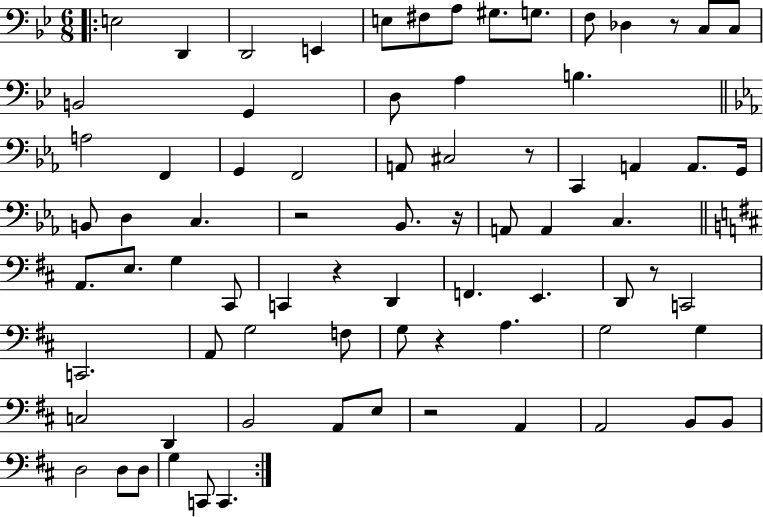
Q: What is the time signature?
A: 6/8